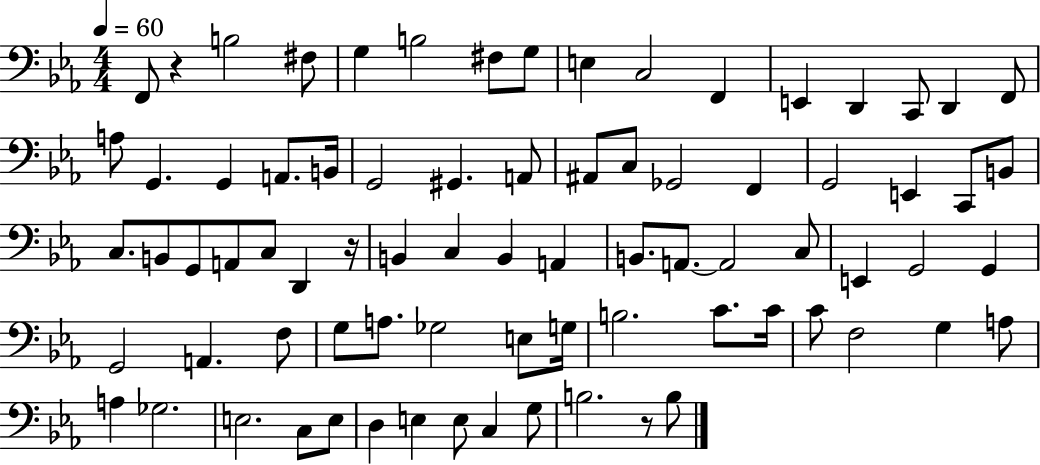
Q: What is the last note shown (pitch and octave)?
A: B3